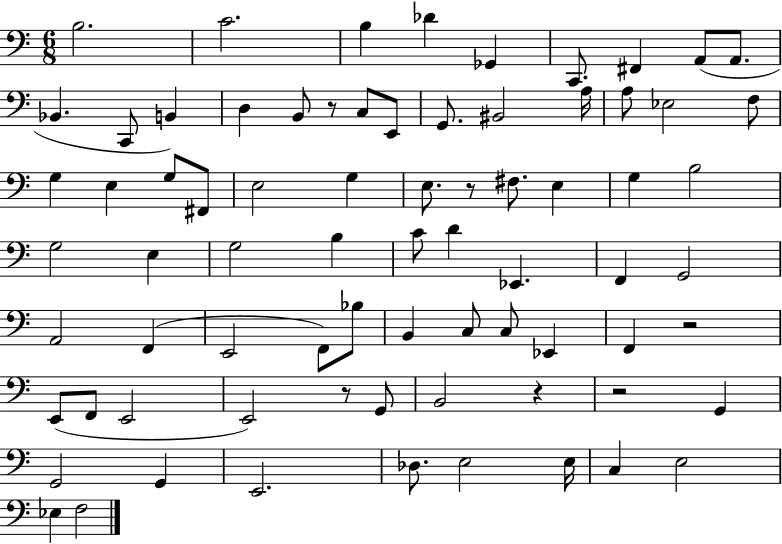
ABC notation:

X:1
T:
M:6/8
L:1/8
K:C clef=bass
B,6 | C6 | B,2 _D2 _G,,2 | C,,3/2 ^F,,2 (A,, A,,3/2 |
_B,,3 C,, =B,,2) | D,2 B,, z C, E,, | G,,3/2 ^B,,4 A,/2 | A, _E,4 F, |
G,2 E,2 G, ^F,, | E,4 G,2 | E,3/2 z ^F,3/2 E,2 | G,2 B,4 |
G,4 E,2 | G,4 B,2 | C D2 _E,,3 | F,,2 G,,4 |
A,,4 (F,,2 | E,,4 F,,) _B, | B,,2 C, C, _E,,2 | F,,2 z4 |
(E,, F,, E,,4 | E,,4) z G,, | B,,4 z2 | z4 G,,2 |
G,,4 G,,2 | E,,6 | _D,3/2 E,4 E,/2 | C,2 E,4 |
_E,2 F,4 |]